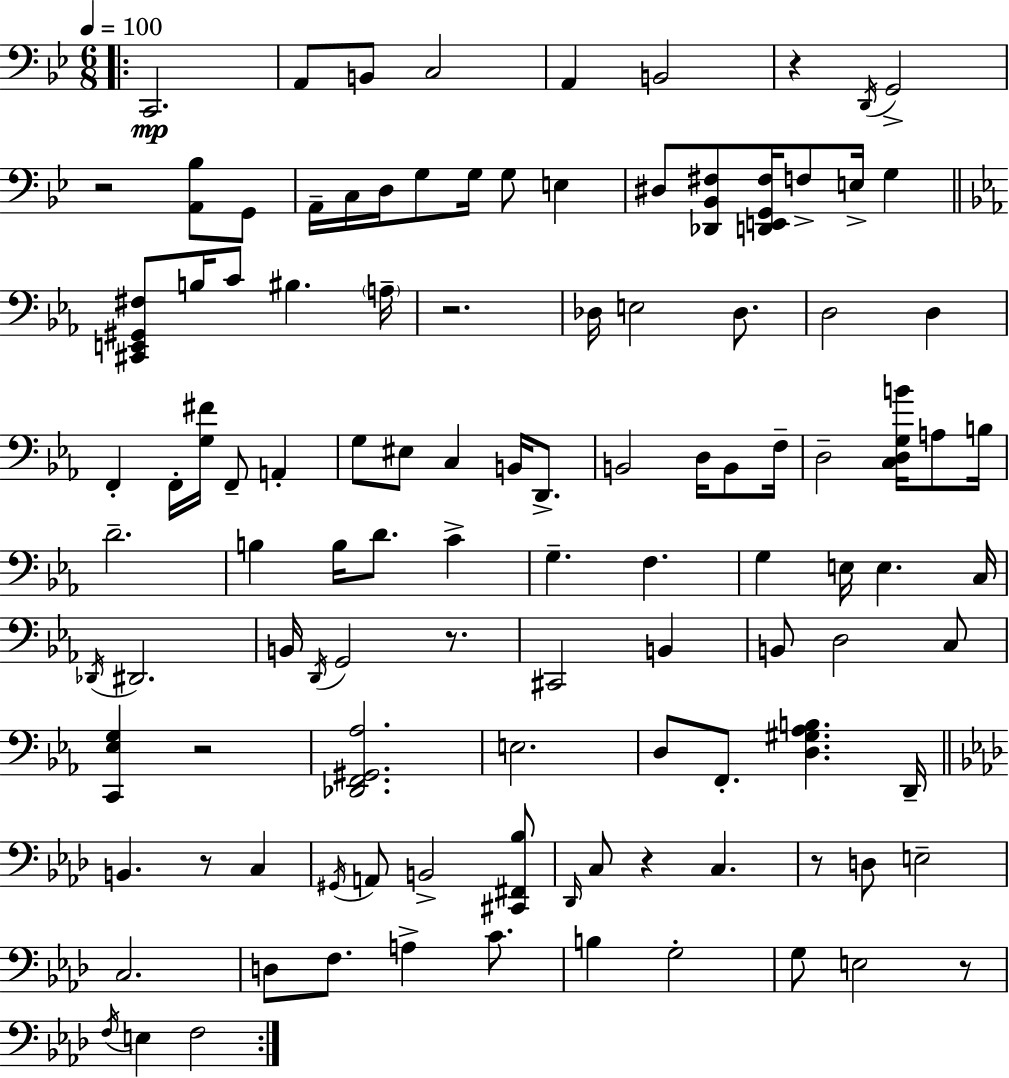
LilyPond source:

{
  \clef bass
  \numericTimeSignature
  \time 6/8
  \key g \minor
  \tempo 4 = 100
  \repeat volta 2 { \bar ".|:" c,2.\mp | a,8 b,8 c2 | a,4 b,2 | r4 \acciaccatura { d,16 } g,2-> | \break r2 <a, bes>8 g,8 | a,16-- c16 d16 g8 g16 g8 e4 | dis8 <des, bes, fis>8 <d, e, g, fis>16 f8-> e16-> g4 | \bar "||" \break \key ees \major <cis, e, gis, fis>8 b16 c'8 bis4. \parenthesize a16-- | r2. | des16 e2 des8. | d2 d4 | \break f,4-. f,16-. <g fis'>16 f,8-- a,4-. | g8 eis8 c4 b,16 d,8.-> | b,2 d16 b,8 f16-- | d2-- <c d g b'>16 a8 b16 | \break d'2.-- | b4 b16 d'8. c'4-> | g4.-- f4. | g4 e16 e4. c16 | \break \acciaccatura { des,16 } dis,2. | b,16 \acciaccatura { d,16 } g,2 r8. | cis,2 b,4 | b,8 d2 c8 | \break <c, ees g>4 r2 | <des, f, gis, aes>2. | e2. | d8 f,8.-. <d gis aes b>4. d,16-- | \break \bar "||" \break \key aes \major b,4. r8 c4 | \acciaccatura { gis,16 } a,8 b,2-> <cis, fis, bes>8 | \grace { des,16 } c8 r4 c4. | r8 d8 e2-- | \break c2. | d8 f8. a4-> c'8. | b4 g2-. | g8 e2 r8 | \break \acciaccatura { f16 } e4 f2 | }
}